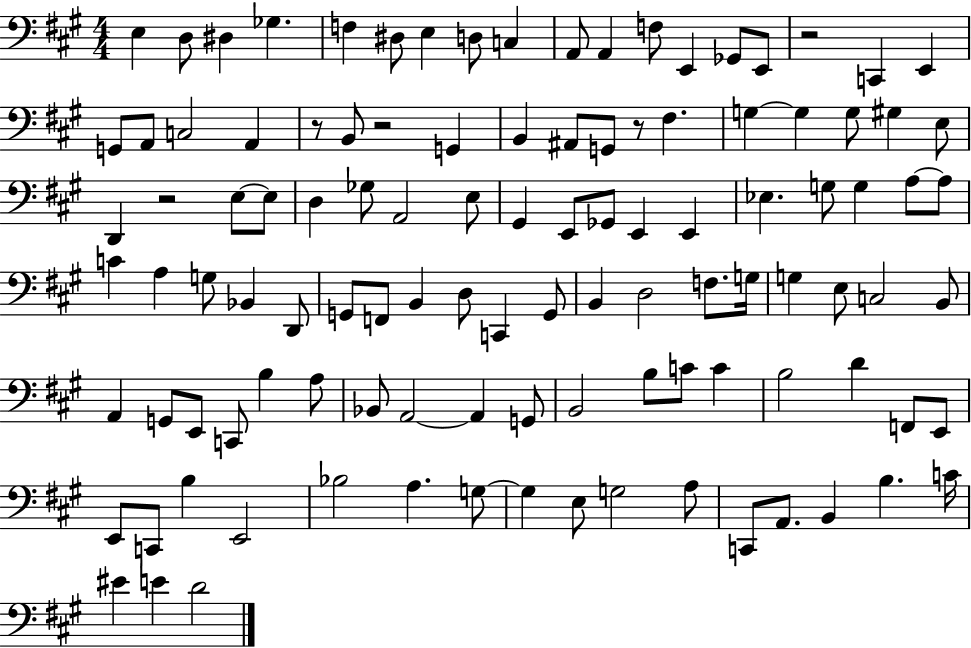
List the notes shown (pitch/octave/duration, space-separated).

E3/q D3/e D#3/q Gb3/q. F3/q D#3/e E3/q D3/e C3/q A2/e A2/q F3/e E2/q Gb2/e E2/e R/h C2/q E2/q G2/e A2/e C3/h A2/q R/e B2/e R/h G2/q B2/q A#2/e G2/e R/e F#3/q. G3/q G3/q G3/e G#3/q E3/e D2/q R/h E3/e E3/e D3/q Gb3/e A2/h E3/e G#2/q E2/e Gb2/e E2/q E2/q Eb3/q. G3/e G3/q A3/e A3/e C4/q A3/q G3/e Bb2/q D2/e G2/e F2/e B2/q D3/e C2/q G2/e B2/q D3/h F3/e. G3/s G3/q E3/e C3/h B2/e A2/q G2/e E2/e C2/e B3/q A3/e Bb2/e A2/h A2/q G2/e B2/h B3/e C4/e C4/q B3/h D4/q F2/e E2/e E2/e C2/e B3/q E2/h Bb3/h A3/q. G3/e G3/q E3/e G3/h A3/e C2/e A2/e. B2/q B3/q. C4/s E#4/q E4/q D4/h